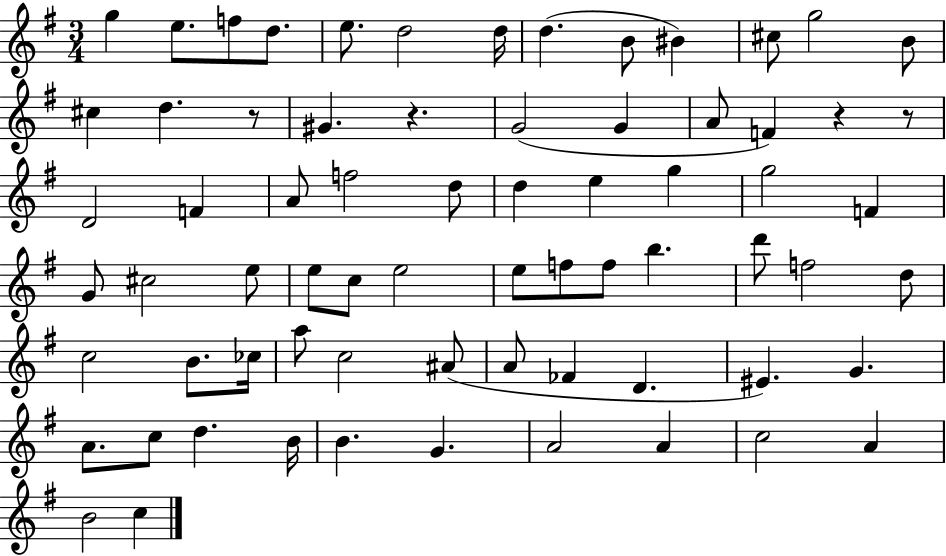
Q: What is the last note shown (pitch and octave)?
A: C5